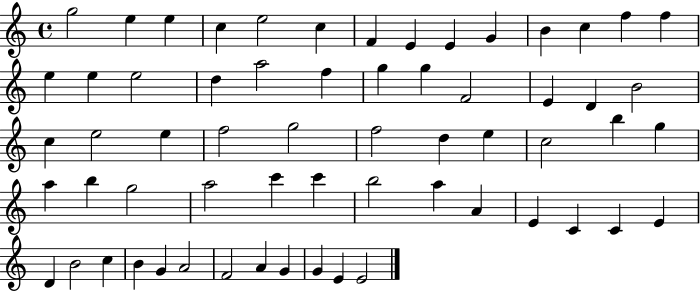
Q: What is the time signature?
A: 4/4